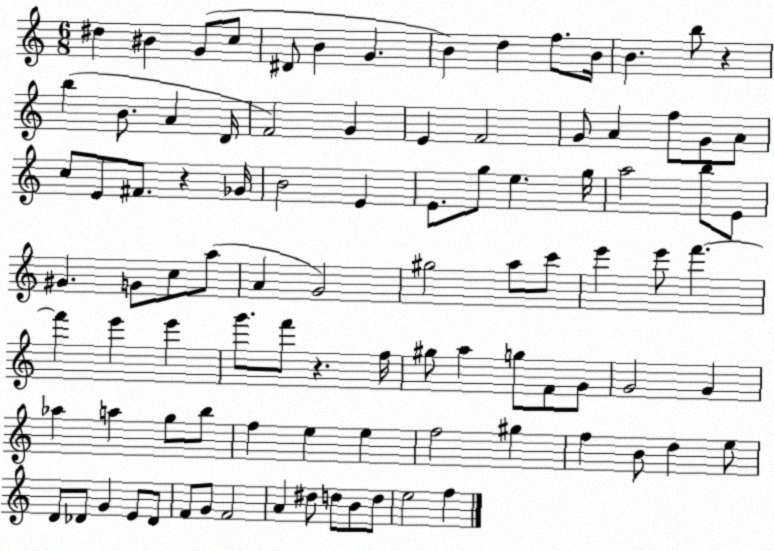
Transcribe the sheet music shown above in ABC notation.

X:1
T:
M:6/8
L:1/8
K:C
^d2 ^B2 (G c | ^D B2 G3 | B2) d2 f3/2 B/2 | B3 b z2 |
(b2 B3/2 A2 D/2 | F4) G2 | E2 F4 | G A2 f G A |
c E ^F3/2 z2 _G/2 | B4 E2 | E3/2 g e3 g/2 | a4 b E |
^G3 =G c (a | A2 G4) | ^g4 a c' | e'2 e' f'3- |
f'2 e'2 e'2 | g'3/2 f' z3 f/2 | ^g a2 =g F =G | G4 G2 |
_a2 =a2 g b | f2 e2 e2 | f4 ^g2 | f2 B d2 e |
D _D G2 E _D | F G F4 | A2 ^d =d B =d | e4 f2 |]